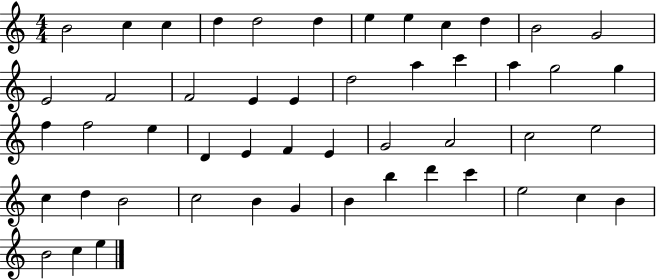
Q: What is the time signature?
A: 4/4